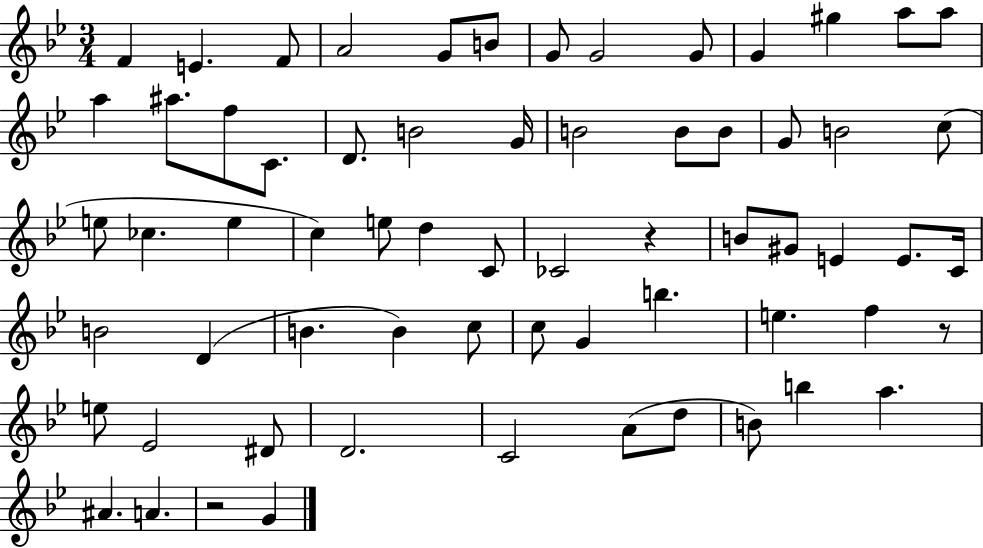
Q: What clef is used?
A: treble